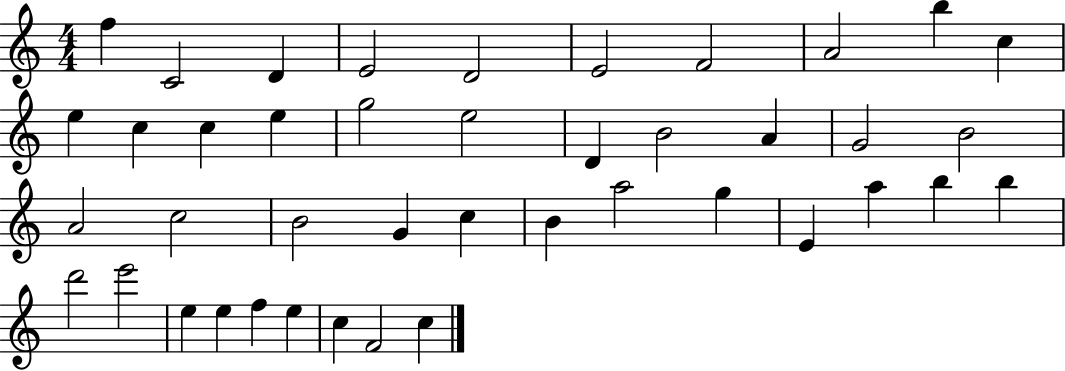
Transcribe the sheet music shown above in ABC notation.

X:1
T:
M:4/4
L:1/8
K:C
f2 C4 D2 | E4 D4 | E4 F4 | A4 b2 c2 |
e2 c2 c2 e2 | g4 e4 | D2 B4 A2 | G4 B4 |
A4 c4 | B4 G2 c2 | B2 a4 g2 | E2 a2 b2 b2 |
d'4 e'4 | e2 e2 f2 e2 | c2 F4 c2 |]